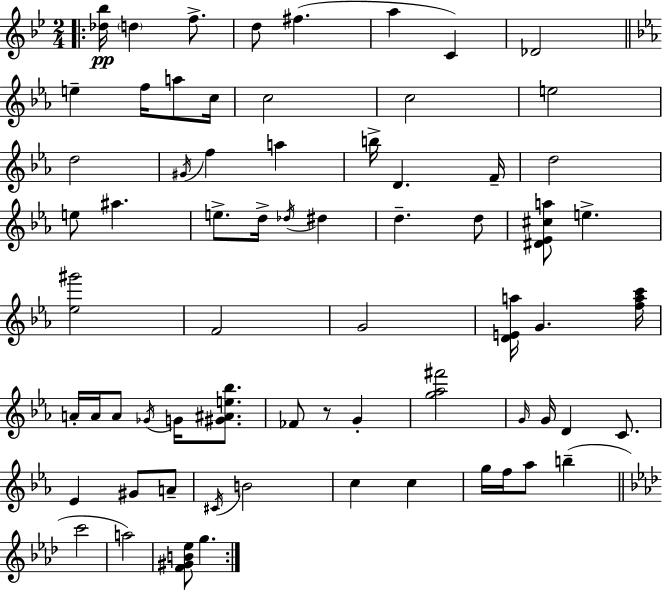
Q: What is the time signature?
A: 2/4